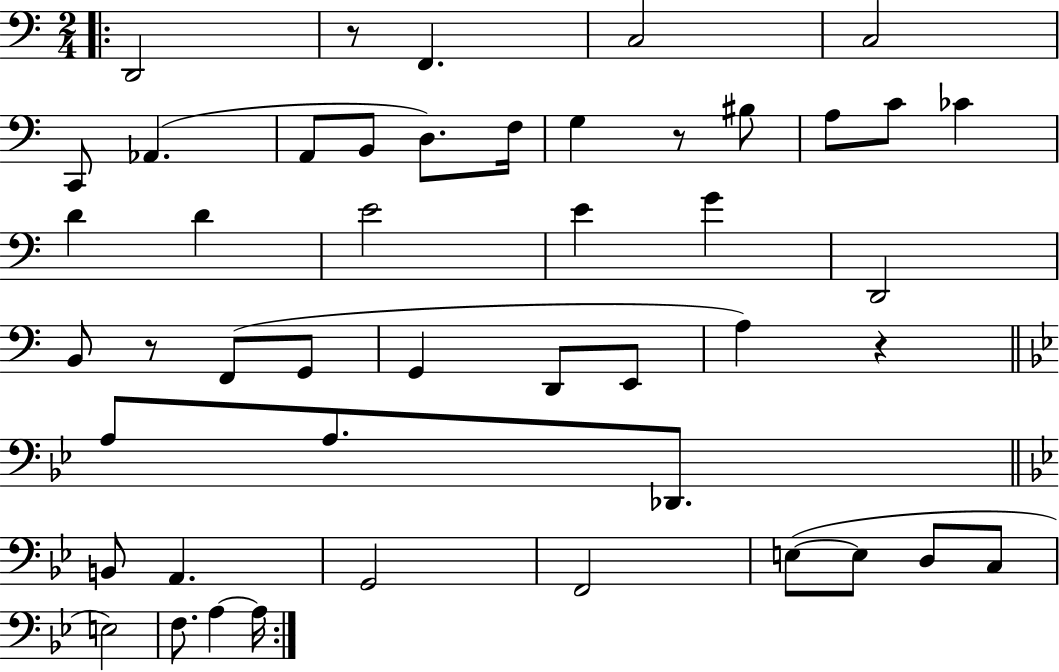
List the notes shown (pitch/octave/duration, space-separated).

D2/h R/e F2/q. C3/h C3/h C2/e Ab2/q. A2/e B2/e D3/e. F3/s G3/q R/e B#3/e A3/e C4/e Cb4/q D4/q D4/q E4/h E4/q G4/q D2/h B2/e R/e F2/e G2/e G2/q D2/e E2/e A3/q R/q A3/e A3/e. Db2/e. B2/e A2/q. G2/h F2/h E3/e E3/e D3/e C3/e E3/h F3/e. A3/q A3/s